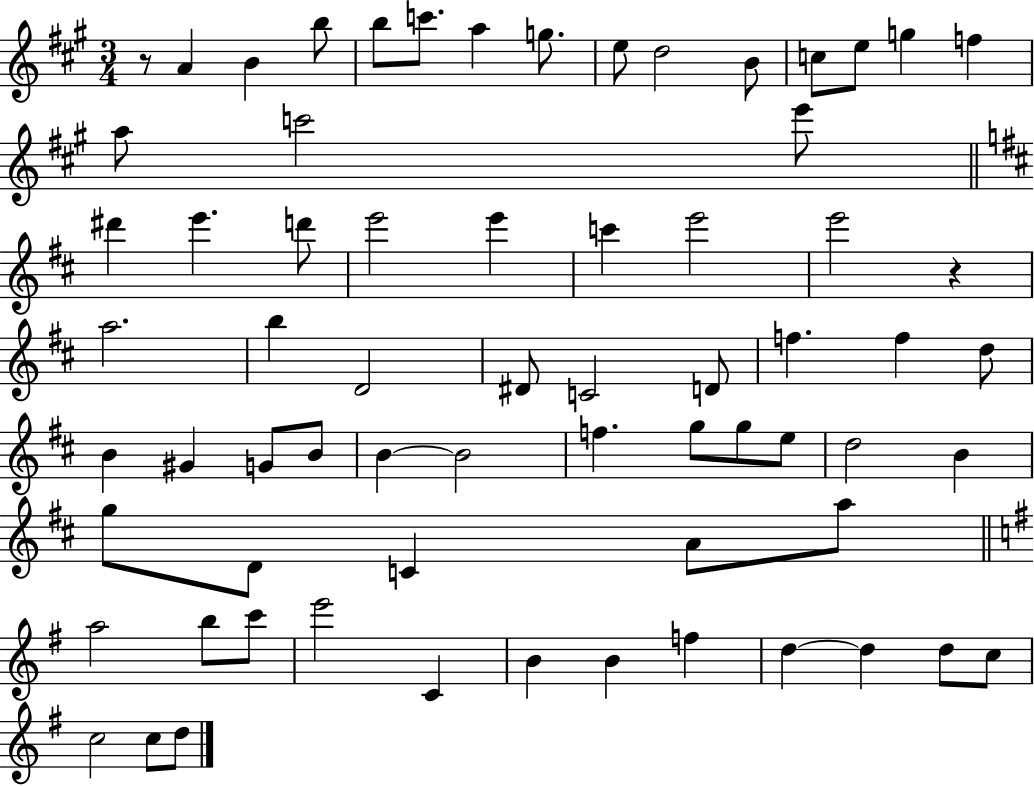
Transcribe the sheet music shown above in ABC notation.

X:1
T:
M:3/4
L:1/8
K:A
z A2 B2 b | b =c'3/2 a2 =g3/2 | e d4 B | =c e =g2 =f2 |
a =c'4 e' ||
K:D
^d'2 e'3 =d' | e'4 e'2 | =c'2 e'4 | e'4 z2 |
a6 | b2 D4 | ^D =C4 =D | =f3 =f2 d |
B2 ^G2 =G B | B2- B4 | =f3 g g e | d4 B2 |
g D =C2 A a ||
K:G
a4 b c' | e'4 C2 | B2 B2 =f2 | d2- d2 d c |
c4 c d |]